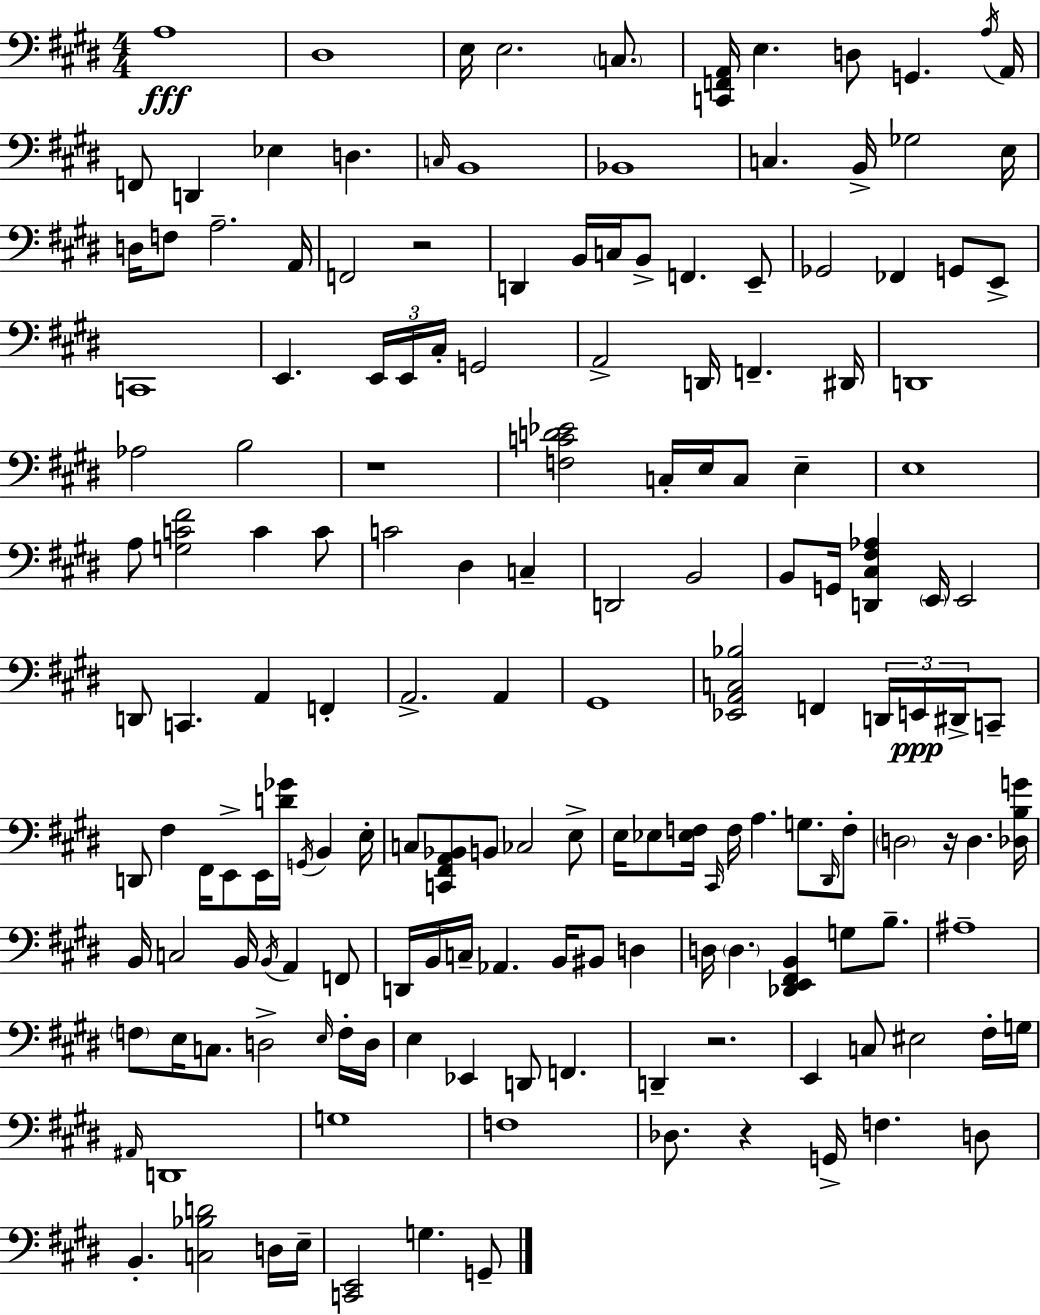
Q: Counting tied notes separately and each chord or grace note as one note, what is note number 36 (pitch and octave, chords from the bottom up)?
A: G2